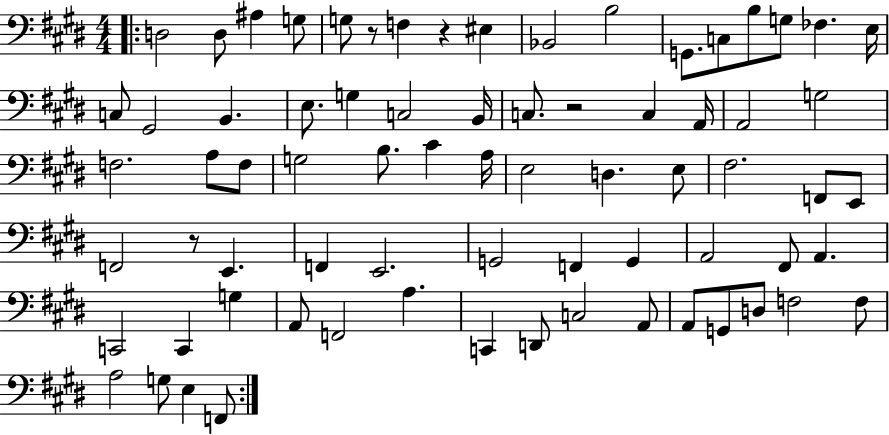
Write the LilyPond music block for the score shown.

{
  \clef bass
  \numericTimeSignature
  \time 4/4
  \key e \major
  \repeat volta 2 { \bar ".|:" d2 d8 ais4 g8 | g8 r8 f4 r4 eis4 | bes,2 b2 | g,8. c8 b8 g8 fes4. e16 | \break c8 gis,2 b,4. | e8. g4 c2 b,16 | c8. r2 c4 a,16 | a,2 g2 | \break f2. a8 f8 | g2 b8. cis'4 a16 | e2 d4. e8 | fis2. f,8 e,8 | \break f,2 r8 e,4. | f,4 e,2. | g,2 f,4 g,4 | a,2 fis,8 a,4. | \break c,2 c,4 g4 | a,8 f,2 a4. | c,4 d,8 c2 a,8 | a,8 g,8 d8 f2 f8 | \break a2 g8 e4 f,8 | }
}